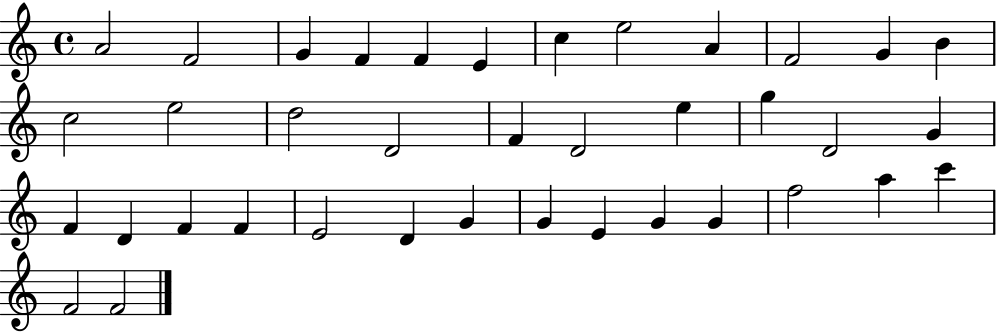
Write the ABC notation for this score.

X:1
T:
M:C
L:1/8
K:C
A4 F4 | G2 F2 F2 E2 | c2 e4 A2 | F4 G2 B2 |
c4 e4 | d4 D4 | F2 D4 e2 | g2 D4 G2 |
F2 D2 F2 F2 | E4 D2 G2 | G2 E2 G2 G2 | f4 a2 c'2 |
F4 F4 |]